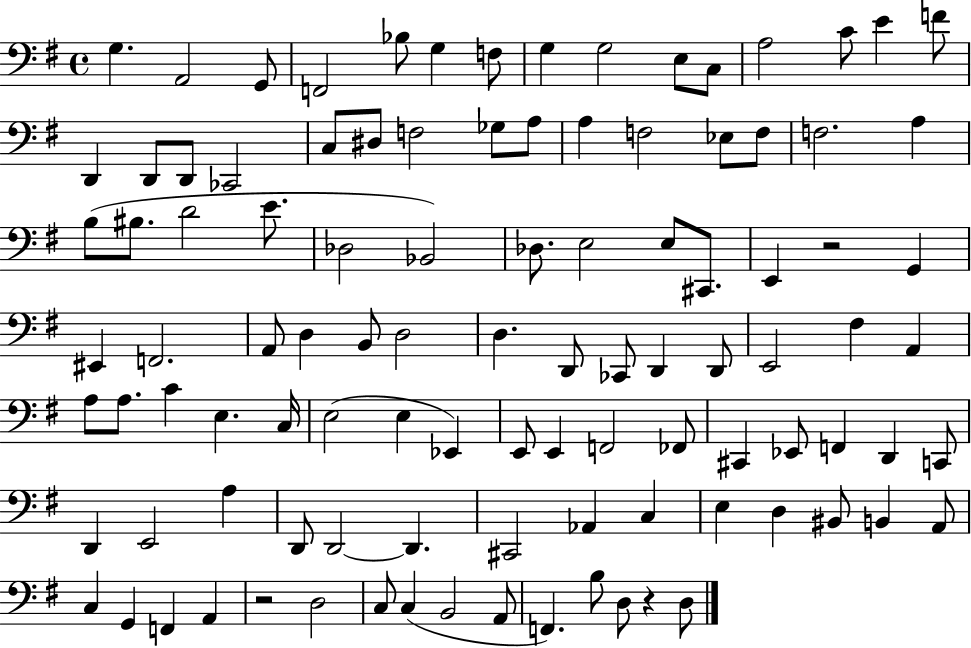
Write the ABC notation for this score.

X:1
T:
M:C
L:1/8
K:G clef=bass
G,3 A,,4 G,, | =F,,4 _B, G,2 =F, | G,2 G,4 E, C, | A,4 C E2 =F |
D,,2 D,, D,, _C,,4 | C, ^D, =F,4 _G, A, | A,2 =F,4 _E, =F, | =F,6 A,2 |
(B, ^B,3/2 D4 E3/2 | _D,4 _B,,4) | _D,3/2 E,4 E, ^C,,3/2 | E,,2 z4 G,,2 |
^E,,2 =F,,6 | A,, D,2 B,, D,4 | D,3 D,, _C,, D,,2 D,, | E,,4 F,2 A,,2 |
A, A,3/2 C2 E,3 C,/2 | (E,4 E,2 _E,,2) | E,, E,,2 =F,,4 _F,, | ^C,,2 _E,, =F,,2 D,,2 =C,, |
D,,2 E,,4 A,2 | D,, D,,4- D,,3 | ^C,,4 _A,,2 =C,2 | E,2 D,2 ^B,, =B,,2 A,, |
C,2 G,,2 =F,,2 A,,2 | z4 D,4 | C, (C,2 B,,4 A,, | =F,,3) B, D, z2 D, |]